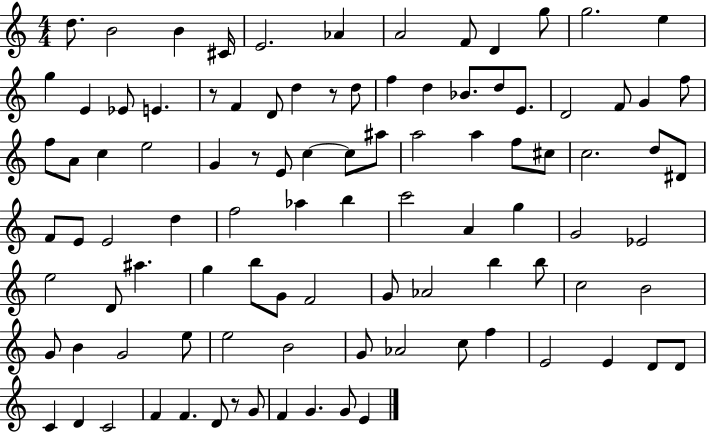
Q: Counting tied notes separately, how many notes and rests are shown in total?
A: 99